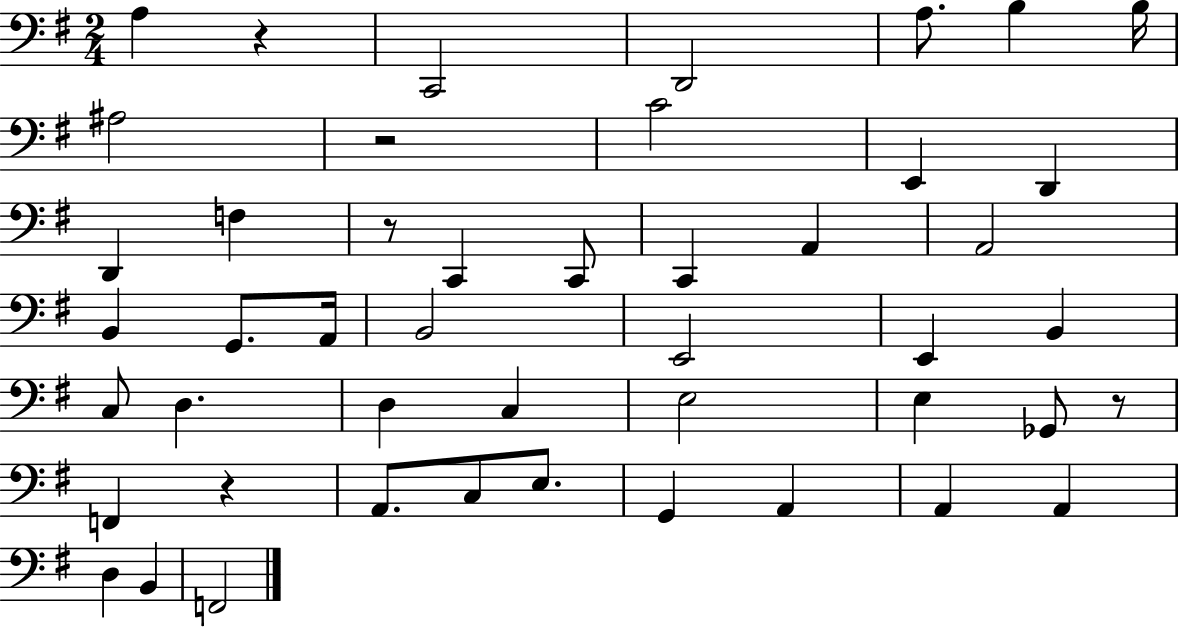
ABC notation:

X:1
T:
M:2/4
L:1/8
K:G clef=bass
A,2 z2 | C,,4 | D,,4 | A,3/2 B,2 B,/2 |
^A,4 | z4 | C4 | E,,2 D,,2 |
D,,2 =F,2 | z C,,2 C,, | C,,2 A,,2 | A,,4 |
B,,2 G,,3/2 A,,/2 | B,,4 | E,,4 | E,,2 B,,2 |
C, D,3 | D,2 C,2 | E,4 | E,2 _G,, z |
=F,,2 z2 | A,,3/2 C, E,3/2 | G,,2 A,,2 | A,,2 A,,2 |
D,2 B,,2 | =F,,4 |]